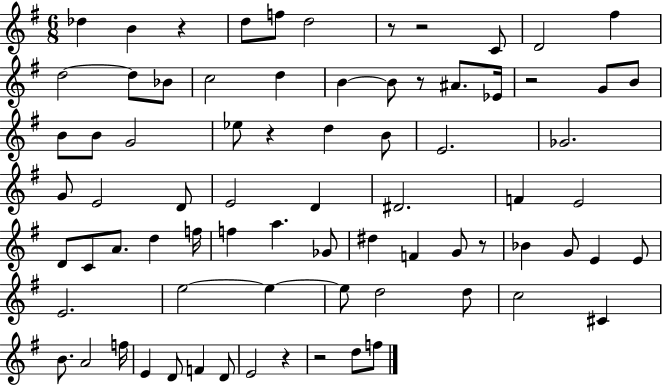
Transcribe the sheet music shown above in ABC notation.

X:1
T:
M:6/8
L:1/8
K:G
_d2 B2 z2 | d =f d4 | z z4 C | D4 f2 |
d4- d _B | c4 d2 | B2- B z ^A3/2 _E/2 | z4 G B |
B B G4 | _e z2 d2 B | E6 | _G6 |
G E4 D | E4 D2 | ^D6 | =F2 E4 |
D C A3/2 d2 =f/2 | =f2 a3 _G | ^d2 =F2 G z | _B2 G E2 E |
E6 | e4- e2- | e d4 d | c4 ^C2 |
B3/2 A4 =f/2 | E2 D =F2 D | E4 z2 | z4 d =f |]